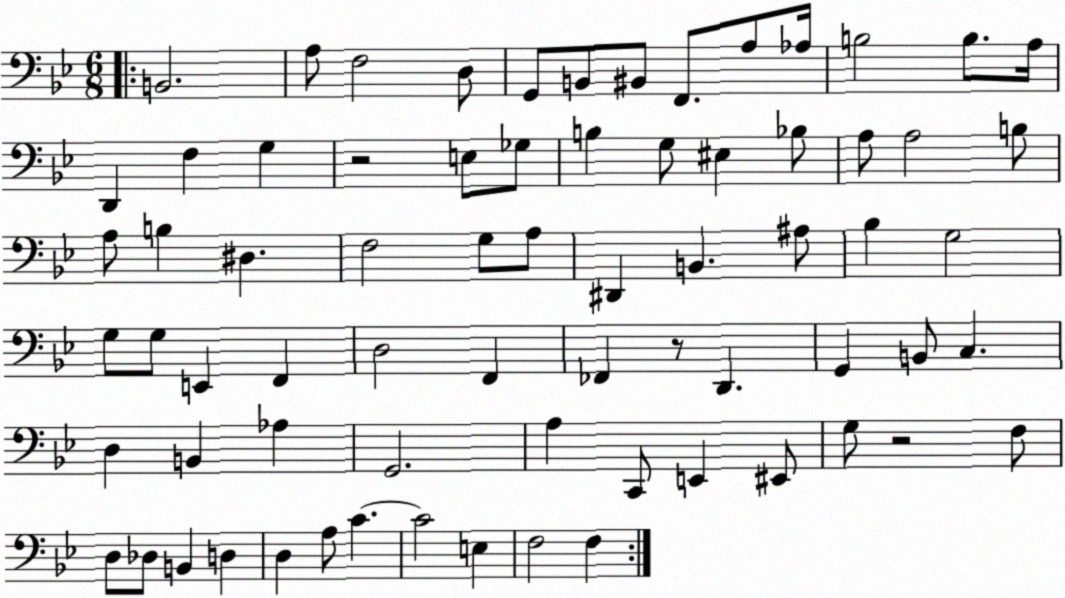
X:1
T:
M:6/8
L:1/8
K:Bb clef=bass
|: =B,,6 | A, F,4 D, | G,, =B,, ^B,, F,,3/2 A, _A,/2 | =B,4 =B,3/2 A,/2 |
D,,2 F,2 G,2 | z4 =E, _G, | =B,2 G, ^E,2 _B, | A, A,4 =B, |
A, =B,2 ^D,3 | F,4 G, A, | ^D,,2 =B,,3 ^A, | B,2 G,4 |
G, G, =E,,2 F,,2 | D,4 F,,2 | _F,,2 z D,,3 | G,,2 =B,, C,3 |
D,2 =B,,2 _A,2 | G,,6 | A,2 C,, =E,,2 ^E,, | G, z4 F, |
D, _D, =B,,2 =D,2 | D,2 A, C3- | C4 =E,2 | F,4 F,2 :|